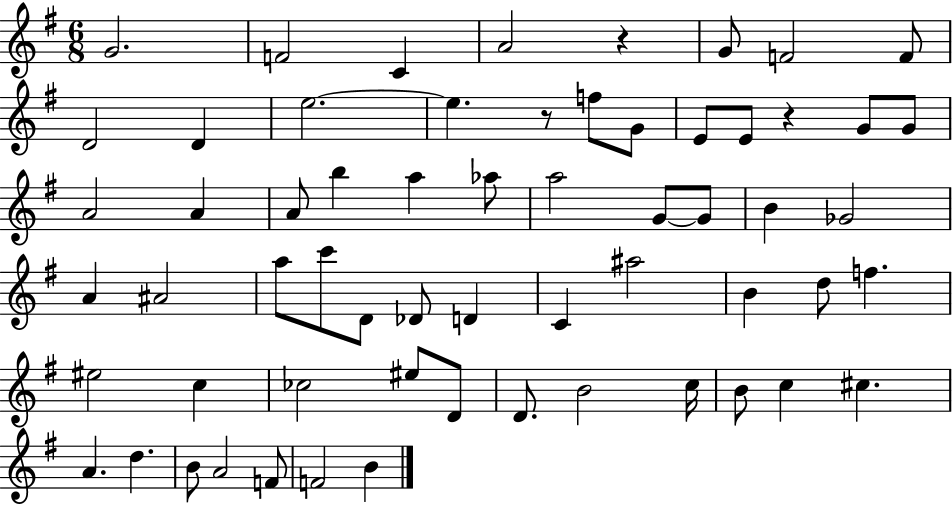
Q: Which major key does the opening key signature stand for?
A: G major